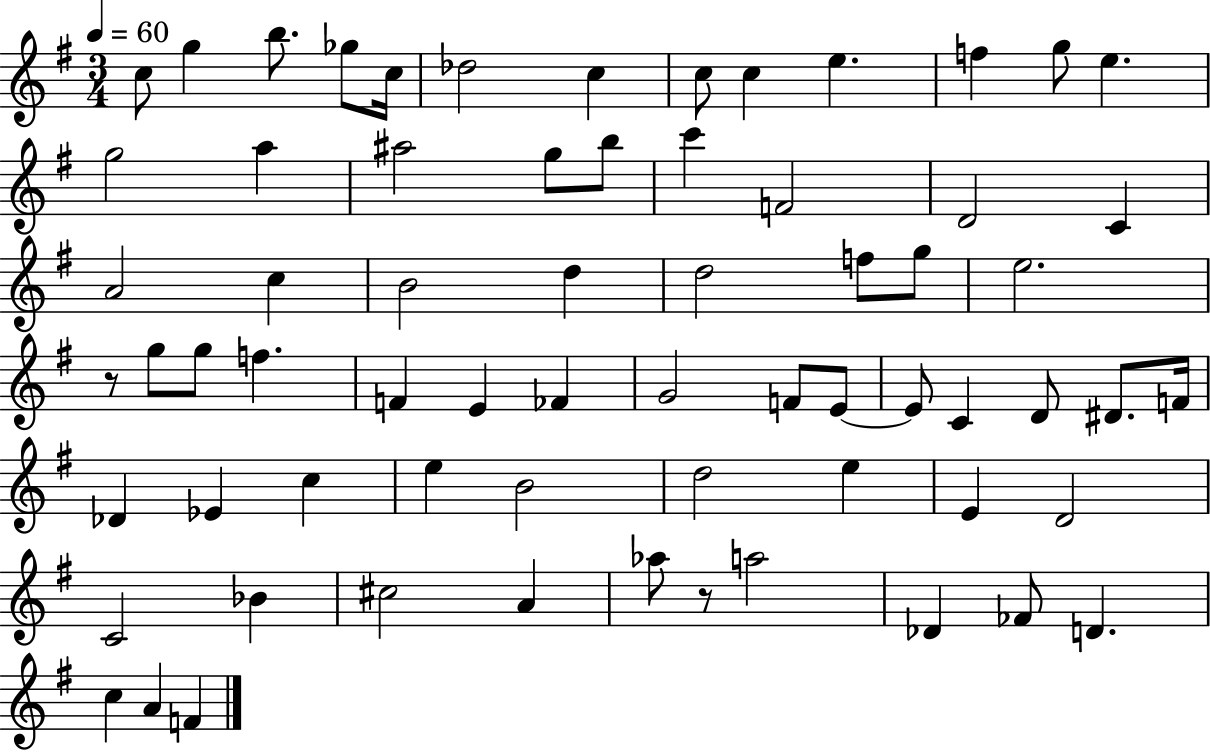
X:1
T:
M:3/4
L:1/8
Q:1/4=60
K:G
c g2 b3/2 _g c/2 | _d4 c2 | c c2 e3 | =f2 g e3 |
g4 a2 | ^a4 g b | c'2 =F4 | D4 C2 |
A4 c2 | B4 d2 | d4 =f g | e6 |
z g g =f3 | =F2 E2 _F2 | G4 =F E- | E C2 D ^D3/2 =F/2 |
_D2 _E2 c2 | e2 B4 | d4 e2 | E2 D4 |
C4 _B2 | ^c4 A2 | _a z =a4 | _D2 _F =D3 |
c2 A2 =F2 |]